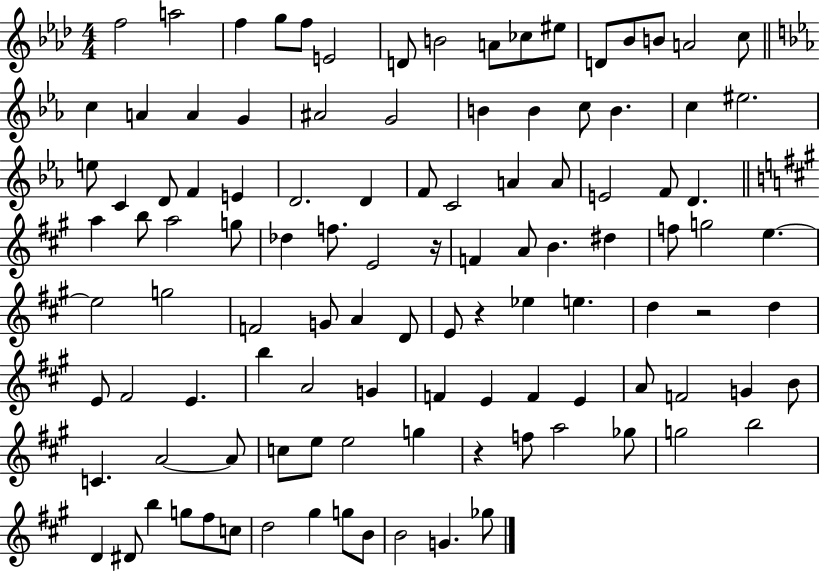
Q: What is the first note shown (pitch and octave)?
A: F5